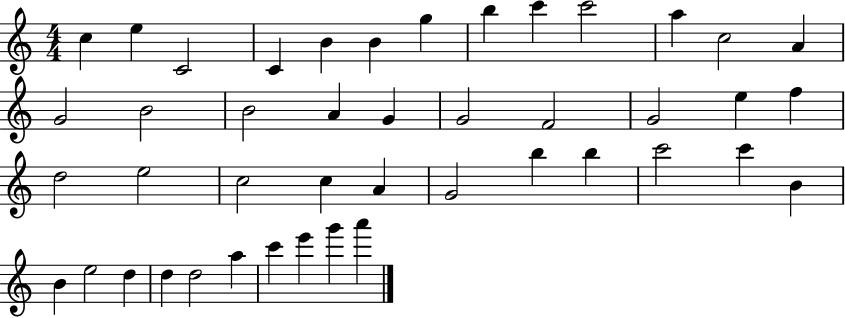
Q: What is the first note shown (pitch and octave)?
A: C5